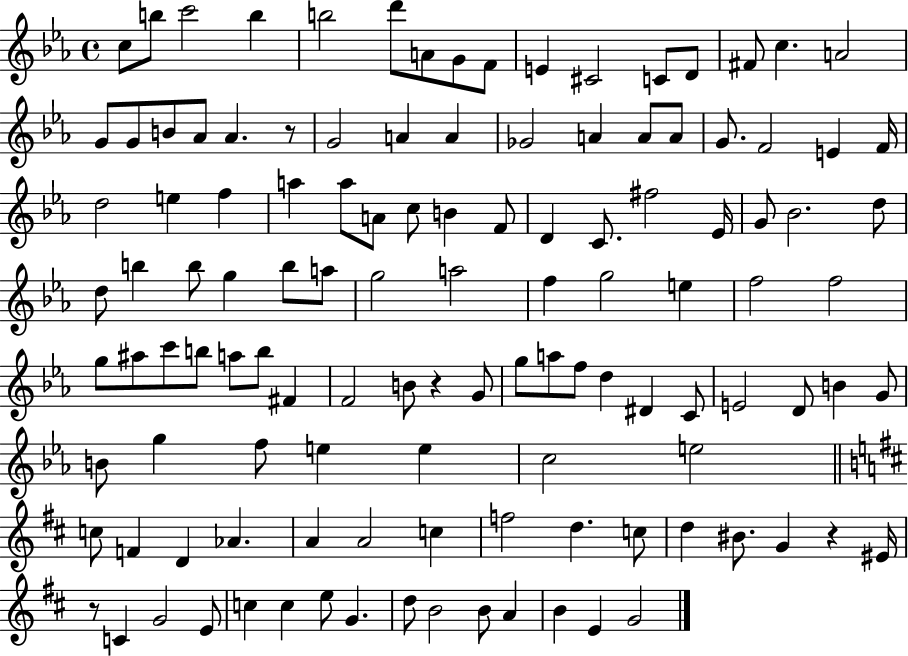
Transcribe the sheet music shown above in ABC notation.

X:1
T:
M:C
L:1/8
K:Eb
c =b c'4 =b2 | =b4 d' =A G F | =E2 ^C4 =C D | ^F c3 =A4 |
G G =B A A3 z | G4 =A2 =A2 | _G4 =A2 =A =A | G3/2 F4 =E2 F/2 |
d4 =e2 f2 | =a2 =a =A c =B2 F | D2 C3/2 ^f4 E/2 | G B6 d |
d =b2 =b g2 =b =a | g4 =a4 | f2 g4 =e2 | f4 f4 |
g ^a c' =b =a =b ^F2 | F4 =B z2 G | g =a f d2 ^D2 C | =E4 D =B2 G |
=B g2 f =e2 =e2 | c4 =e4 ||
K:Bm
=c =F2 D2 _A3 | A2 A4 =c2 | =f4 d3 =c | d2 ^B3/2 G2 z2 ^E/2 |
z =C2 G4 E | =c2 =c2 e G3 | d B4 B A2 | B2 E2 G4 |]